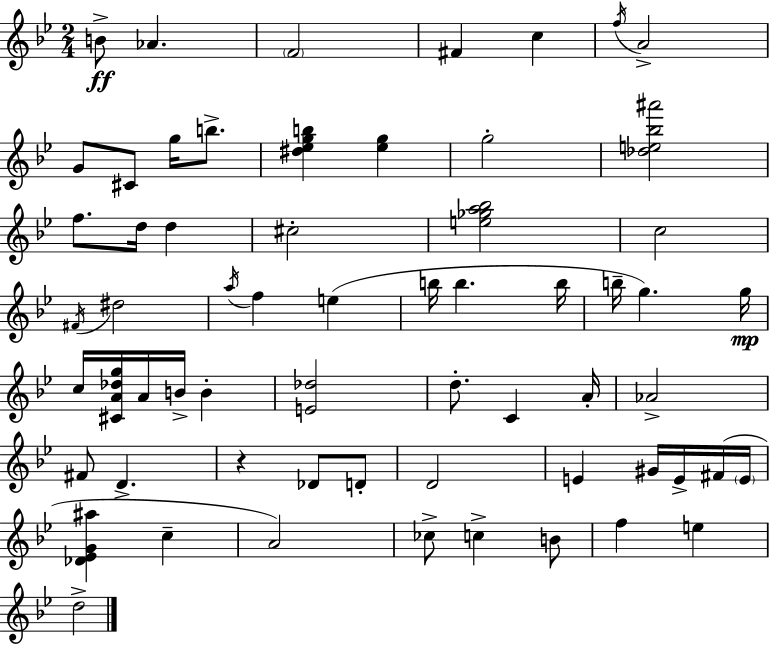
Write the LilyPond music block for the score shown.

{
  \clef treble
  \numericTimeSignature
  \time 2/4
  \key g \minor
  b'8->\ff aes'4. | \parenthesize f'2 | fis'4 c''4 | \acciaccatura { f''16 } a'2-> | \break g'8 cis'8 g''16 b''8.-> | <dis'' ees'' g'' b''>4 <ees'' g''>4 | g''2-. | <des'' e'' bes'' ais'''>2 | \break f''8. d''16 d''4 | cis''2-. | <e'' ges'' a'' bes''>2 | c''2 | \break \acciaccatura { fis'16 } dis''2 | \acciaccatura { a''16 } f''4 e''4( | b''16 b''4. b''16 | b''16-- g''4.) g''16\mp | \break c''16 <cis' a' des'' g''>16 a'16 b'16-> b'4-. | <e' des''>2 | d''8.-. c'4 a'16-. | aes'2-> | \break fis'8 d'4.-> | r4 des'8 d'8-. | d'2 | e'4 gis'16 e'16-> fis'16( \parenthesize e'16 | \break <des' ees' g' ais''>4 c''4-- | a'2) | ces''8-> c''4-> b'8 | f''4 e''4 | \break d''2-> | \bar "|."
}